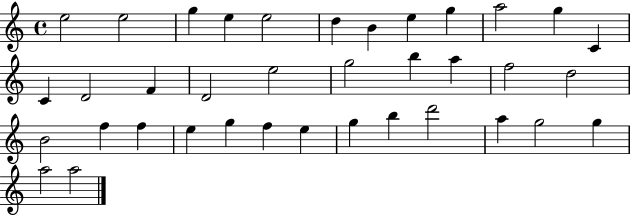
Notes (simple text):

E5/h E5/h G5/q E5/q E5/h D5/q B4/q E5/q G5/q A5/h G5/q C4/q C4/q D4/h F4/q D4/h E5/h G5/h B5/q A5/q F5/h D5/h B4/h F5/q F5/q E5/q G5/q F5/q E5/q G5/q B5/q D6/h A5/q G5/h G5/q A5/h A5/h